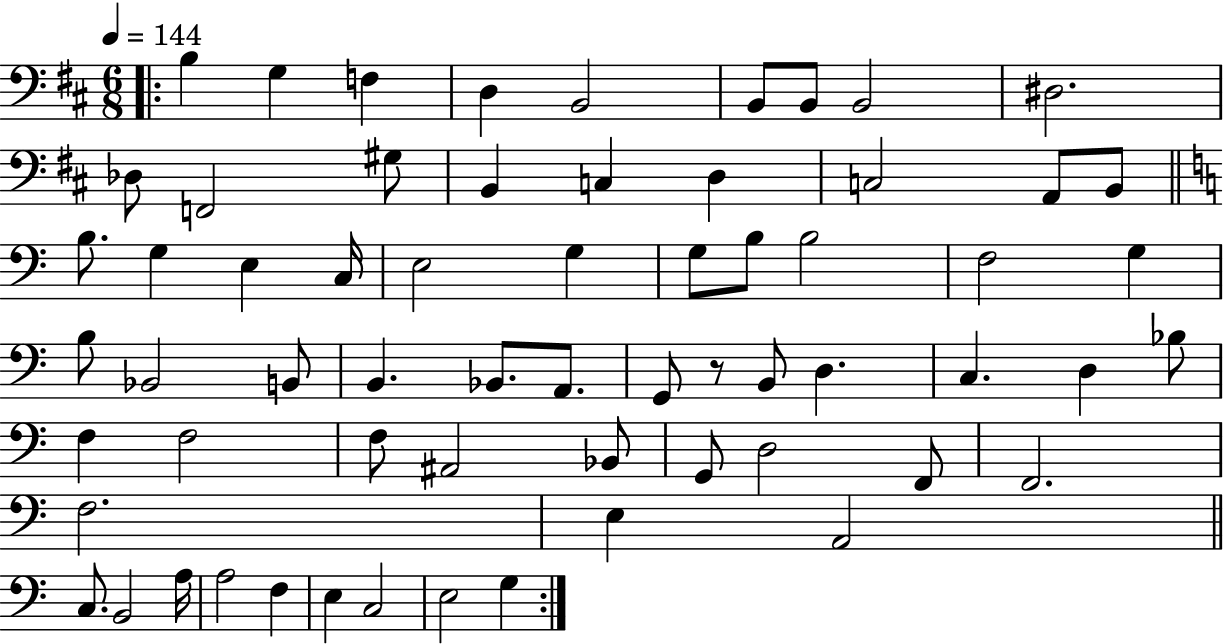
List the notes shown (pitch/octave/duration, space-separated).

B3/q G3/q F3/q D3/q B2/h B2/e B2/e B2/h D#3/h. Db3/e F2/h G#3/e B2/q C3/q D3/q C3/h A2/e B2/e B3/e. G3/q E3/q C3/s E3/h G3/q G3/e B3/e B3/h F3/h G3/q B3/e Bb2/h B2/e B2/q. Bb2/e. A2/e. G2/e R/e B2/e D3/q. C3/q. D3/q Bb3/e F3/q F3/h F3/e A#2/h Bb2/e G2/e D3/h F2/e F2/h. F3/h. E3/q A2/h C3/e. B2/h A3/s A3/h F3/q E3/q C3/h E3/h G3/q